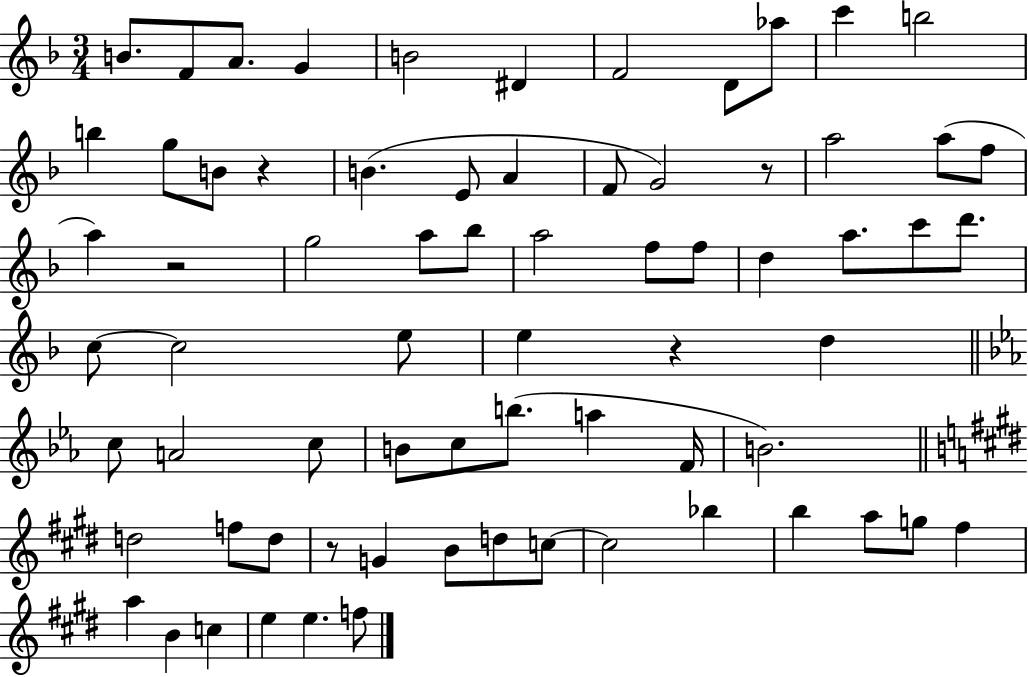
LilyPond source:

{
  \clef treble
  \numericTimeSignature
  \time 3/4
  \key f \major
  b'8. f'8 a'8. g'4 | b'2 dis'4 | f'2 d'8 aes''8 | c'''4 b''2 | \break b''4 g''8 b'8 r4 | b'4.( e'8 a'4 | f'8 g'2) r8 | a''2 a''8( f''8 | \break a''4) r2 | g''2 a''8 bes''8 | a''2 f''8 f''8 | d''4 a''8. c'''8 d'''8. | \break c''8~ c''2 e''8 | e''4 r4 d''4 | \bar "||" \break \key ees \major c''8 a'2 c''8 | b'8 c''8 b''8.( a''4 f'16 | b'2.) | \bar "||" \break \key e \major d''2 f''8 d''8 | r8 g'4 b'8 d''8 c''8~ | c''2 bes''4 | b''4 a''8 g''8 fis''4 | \break a''4 b'4 c''4 | e''4 e''4. f''8 | \bar "|."
}